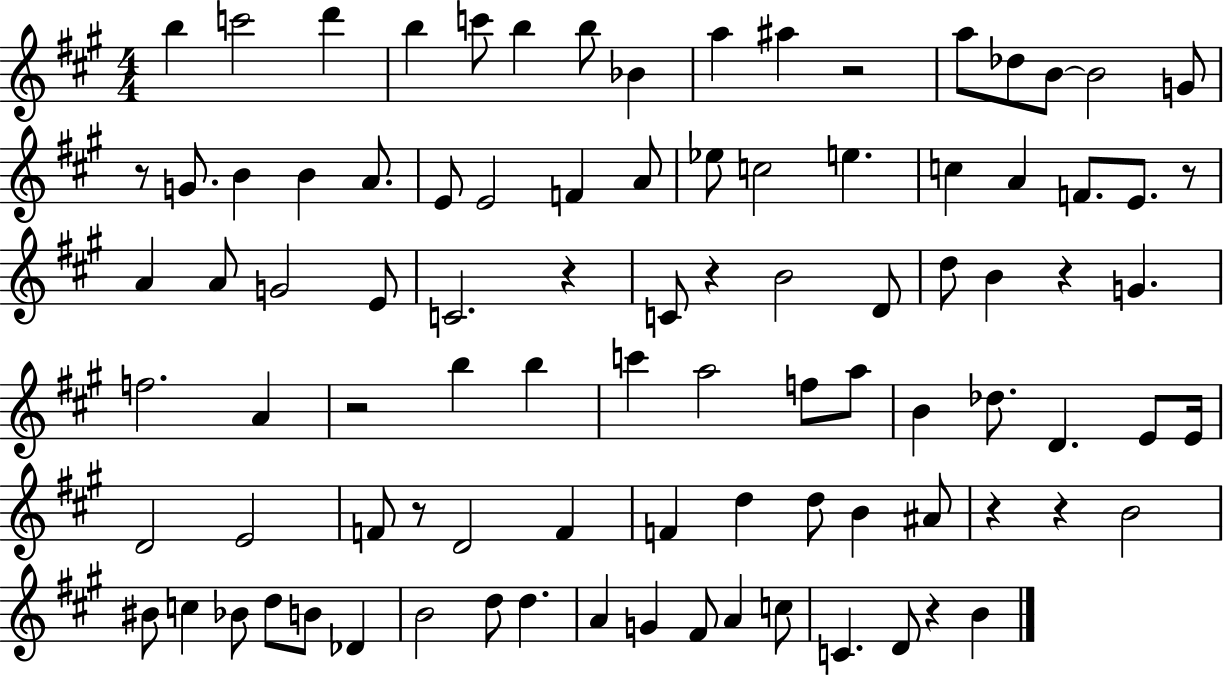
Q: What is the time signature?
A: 4/4